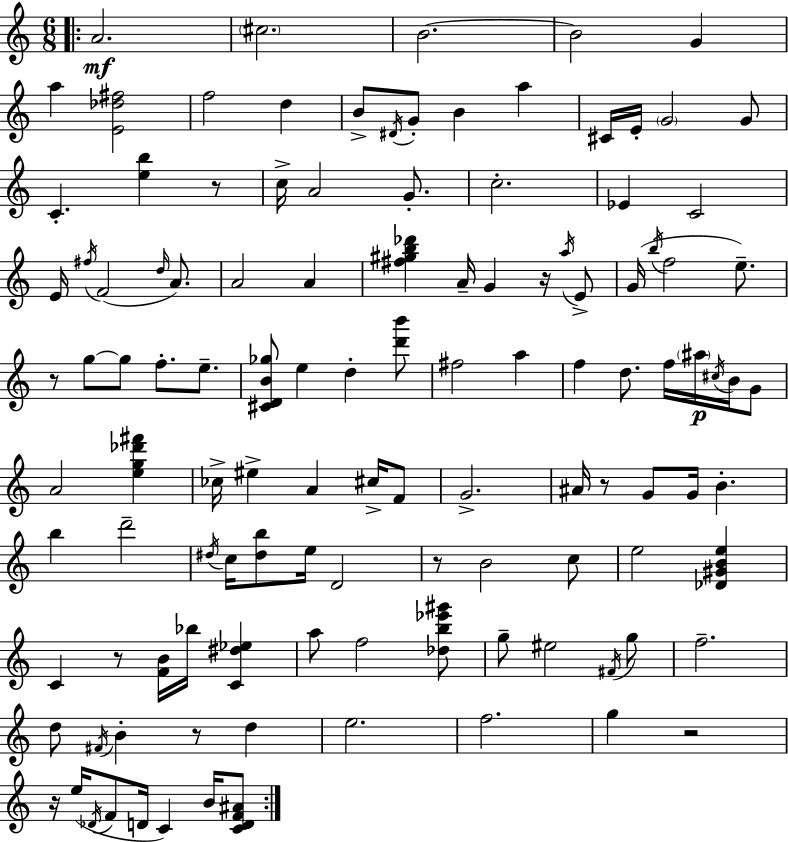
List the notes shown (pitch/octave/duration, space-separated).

A4/h. C#5/h. B4/h. B4/h G4/q A5/q [E4,Db5,F#5]/h F5/h D5/q B4/e {D#4/s} G4/e B4/q A5/q C#4/s E4/s G4/h G4/e C4/q. [E5,B5]/q R/e C5/s A4/h G4/e. C5/h. Eb4/q C4/h E4/s {F#5/s} F4/h {D5/s} A4/e. A4/h A4/q [F#5,G#5,B5,Db6]/q A4/s G4/q R/s {A5/s} E4/e G4/s {B5/s} F5/h E5/e. R/e G5/e G5/e F5/e. E5/e. [C#4,D4,B4,Gb5]/e E5/q D5/q [D6,B6]/e F#5/h A5/q F5/q D5/e. F5/s A#5/s {C#5/s} B4/s G4/e A4/h [E5,G5,Db6,F#6]/q Cb5/s E#5/q A4/q C#5/s F4/e G4/h. A#4/s R/e G4/e G4/s B4/q. B5/q D6/h {D#5/s} C5/s [D#5,B5]/e E5/s D4/h R/e B4/h C5/e E5/h [Db4,G#4,B4,E5]/q C4/q R/e [F4,B4]/s Bb5/s [C4,D#5,Eb5]/q A5/e F5/h [Db5,B5,Eb6,G#6]/e G5/e E#5/h {F#4/s} G5/e F5/h. D5/e {F#4/s} B4/q R/e D5/q E5/h. F5/h. G5/q R/h R/s E5/s {Db4/s} F4/e D4/s C4/q B4/s [C4,D4,F4,A#4]/e